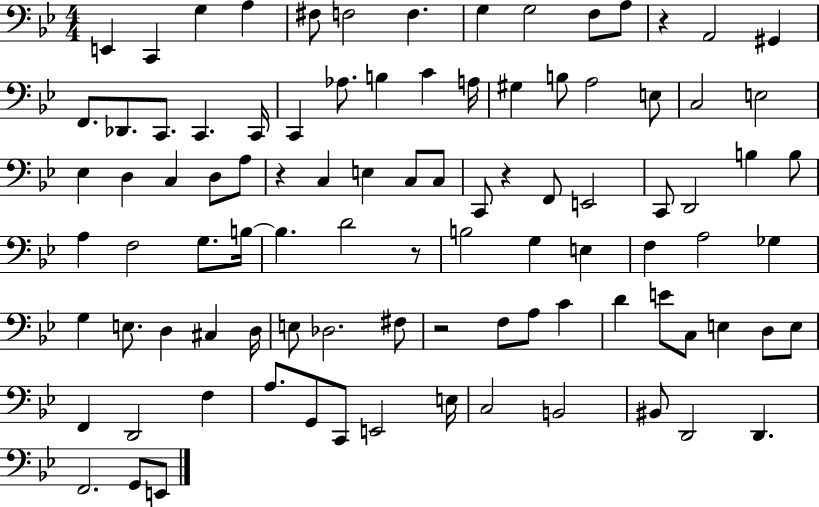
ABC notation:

X:1
T:
M:4/4
L:1/8
K:Bb clef=bass
=E,,2 C,,2 G,2 A,2 | ^F, =F,4 =F,3 | G,2 G,4 F, A, | z2 A,,4 ^G,,2 |
F,,3/2 _D,,3/2 C,,3/2 C,,3 C,,/2 | C,,2 _A,3/2 =B,2 C2 =A,/2 | ^G,2 =B, A,4 =E, | C,4 =E,4 |
E,2 D,2 C,2 D, A, | z2 C,2 =E,2 C, C, | C,, z2 F,, =E,,4 | C,, D,,4 =B,2 =B, |
A,2 F,4 G,3/2 =B,/2- | =B,3 D4 z | =B,4 G,2 =E,2 | F,2 A,4 _G,2 |
G,2 =E,3/2 D,2 ^C,2 D,/2 | =E, _D,6 ^F, | z4 F, A, C2 | D2 =E C, =E,2 D, =E, |
F,,2 D,,4 F,2 | A,3/2 G,, C,, =E,,4 =E,/2 | C,4 =B,,4 | ^B,, D,,4 D,,3 |
F,,6 G,, =E,, |]